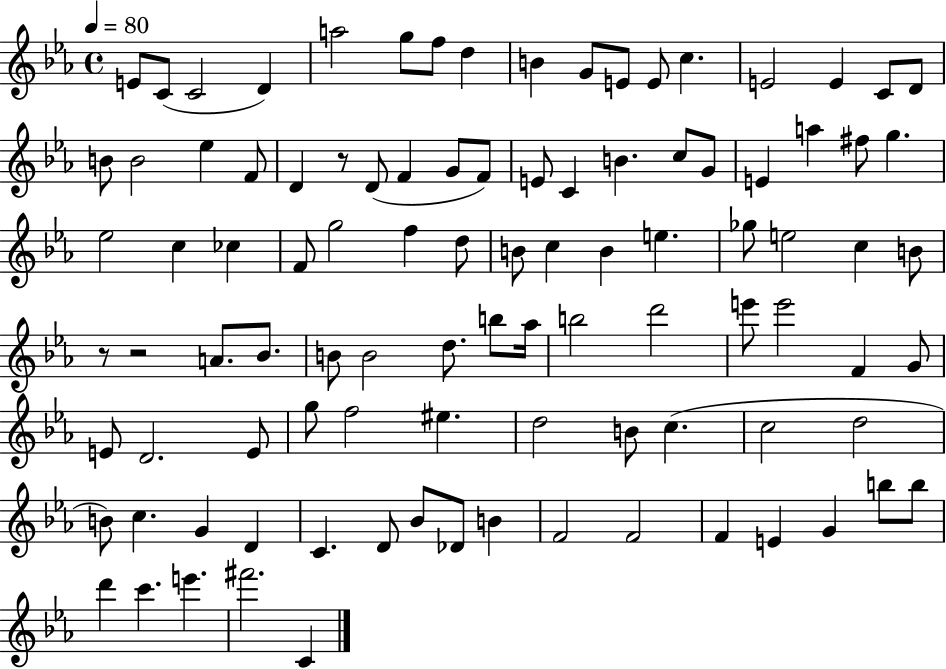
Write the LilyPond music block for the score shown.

{
  \clef treble
  \time 4/4
  \defaultTimeSignature
  \key ees \major
  \tempo 4 = 80
  e'8 c'8( c'2 d'4) | a''2 g''8 f''8 d''4 | b'4 g'8 e'8 e'8 c''4. | e'2 e'4 c'8 d'8 | \break b'8 b'2 ees''4 f'8 | d'4 r8 d'8( f'4 g'8 f'8) | e'8 c'4 b'4. c''8 g'8 | e'4 a''4 fis''8 g''4. | \break ees''2 c''4 ces''4 | f'8 g''2 f''4 d''8 | b'8 c''4 b'4 e''4. | ges''8 e''2 c''4 b'8 | \break r8 r2 a'8. bes'8. | b'8 b'2 d''8. b''8 aes''16 | b''2 d'''2 | e'''8 e'''2 f'4 g'8 | \break e'8 d'2. e'8 | g''8 f''2 eis''4. | d''2 b'8 c''4.( | c''2 d''2 | \break b'8) c''4. g'4 d'4 | c'4. d'8 bes'8 des'8 b'4 | f'2 f'2 | f'4 e'4 g'4 b''8 b''8 | \break d'''4 c'''4. e'''4. | fis'''2. c'4 | \bar "|."
}